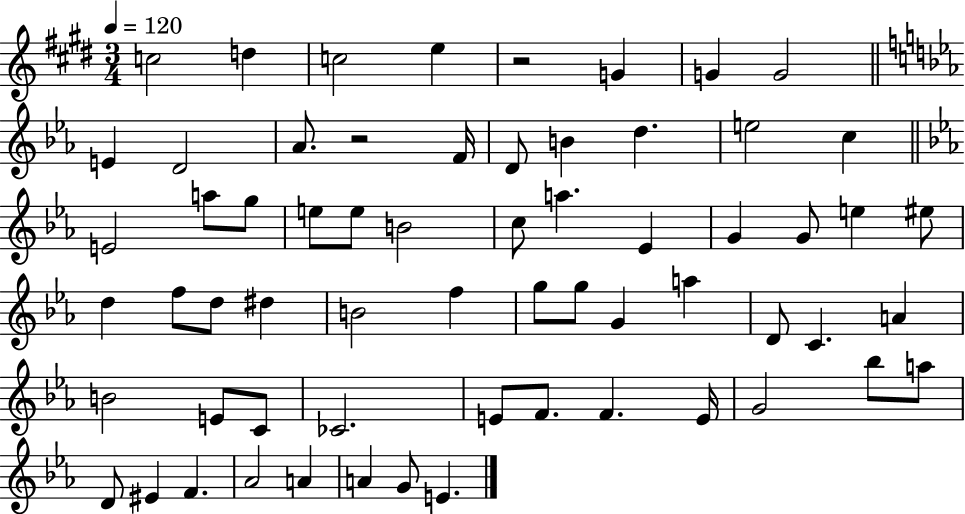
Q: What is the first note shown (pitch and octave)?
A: C5